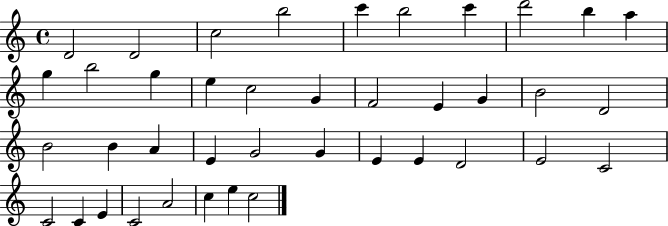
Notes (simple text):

D4/h D4/h C5/h B5/h C6/q B5/h C6/q D6/h B5/q A5/q G5/q B5/h G5/q E5/q C5/h G4/q F4/h E4/q G4/q B4/h D4/h B4/h B4/q A4/q E4/q G4/h G4/q E4/q E4/q D4/h E4/h C4/h C4/h C4/q E4/q C4/h A4/h C5/q E5/q C5/h